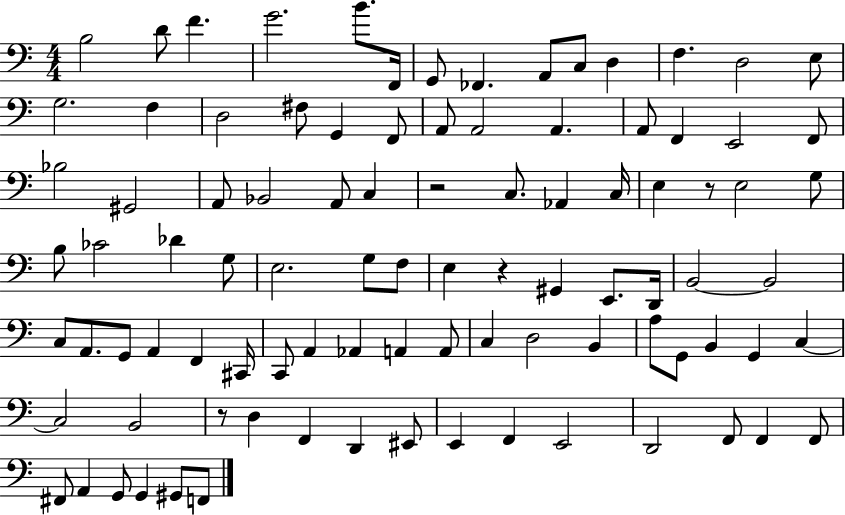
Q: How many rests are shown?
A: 4